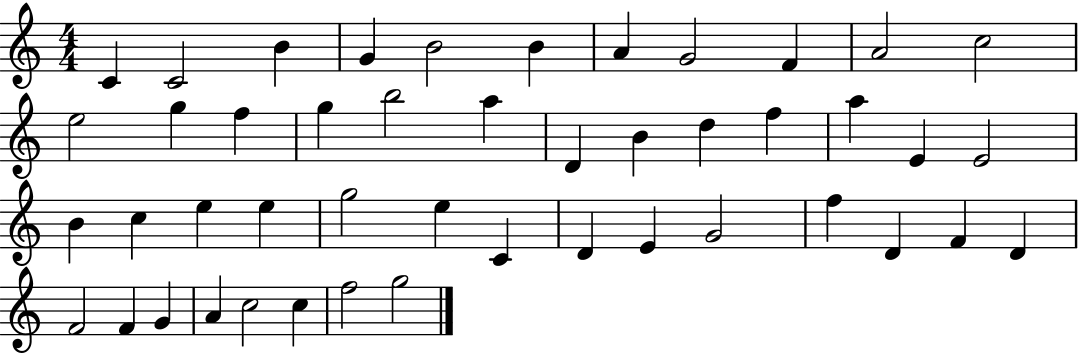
X:1
T:
M:4/4
L:1/8
K:C
C2 C4 B2 | G2 B4 B2 | A2 G4 F2 | A4 c4 |
e4 g2 f2 | g2 b4 a2 | D2 B2 d2 f2 | a2 E2 E4 |
B2 c2 e2 e2 | g4 e2 C2 | D2 E2 G4 | f2 D2 F2 D2 |
F4 F2 G2 | A2 c4 c2 | f4 g4 |]